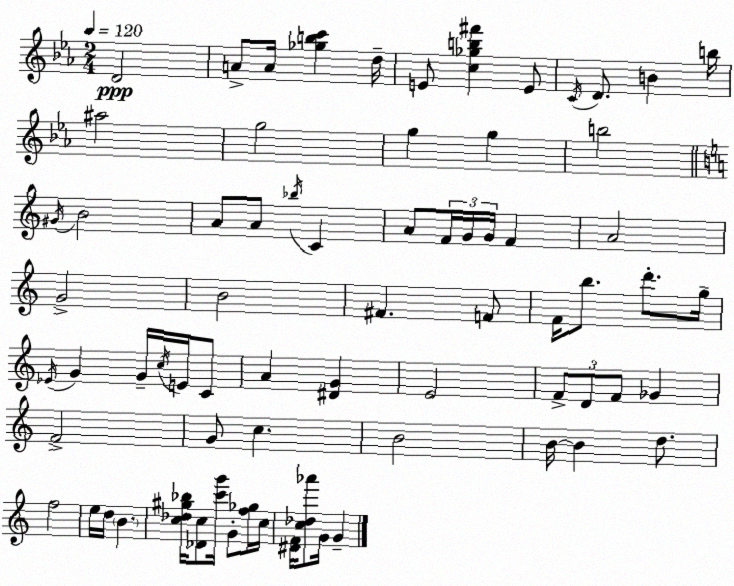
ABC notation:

X:1
T:
M:2/4
L:1/8
Q:1/4=120
K:Eb
!ppp!D4 | !accent!=A =A/2 [_g=bc']2 !tenuto!d/2 | =E [c_g=b^f']2 =E | {/C/2} D3/2 =B2 =b/2 |
^a4 | g4 | g2 g2 | =b4 ||
K:C
{/^G/2} B4 | A A {/_b/2} C2 | A (3F/2 G/2 G/2 F2 | A4 |
!accent!G4 | B4 | ^F3 =F | F/2 b3/2 .d'3/2 !tenuto!g/2 |
{/_E/2} G2 !tenuto!G/2 {/c/2} =E/2 C | A2 [^DG]2 | E4 | (3!accent!F D F _G2 |
!accent!F4 | G c3 | B4 | B/2- B2 d3/2 |
f4 | e/2 d/2 B3 | [c_d^g_b]/2 [_Dc] [c'=g']/2 .=G [f_g]/2 c/2 | [^DF]/2 [c_d_a'] G/2 !tenuto!G2 |]